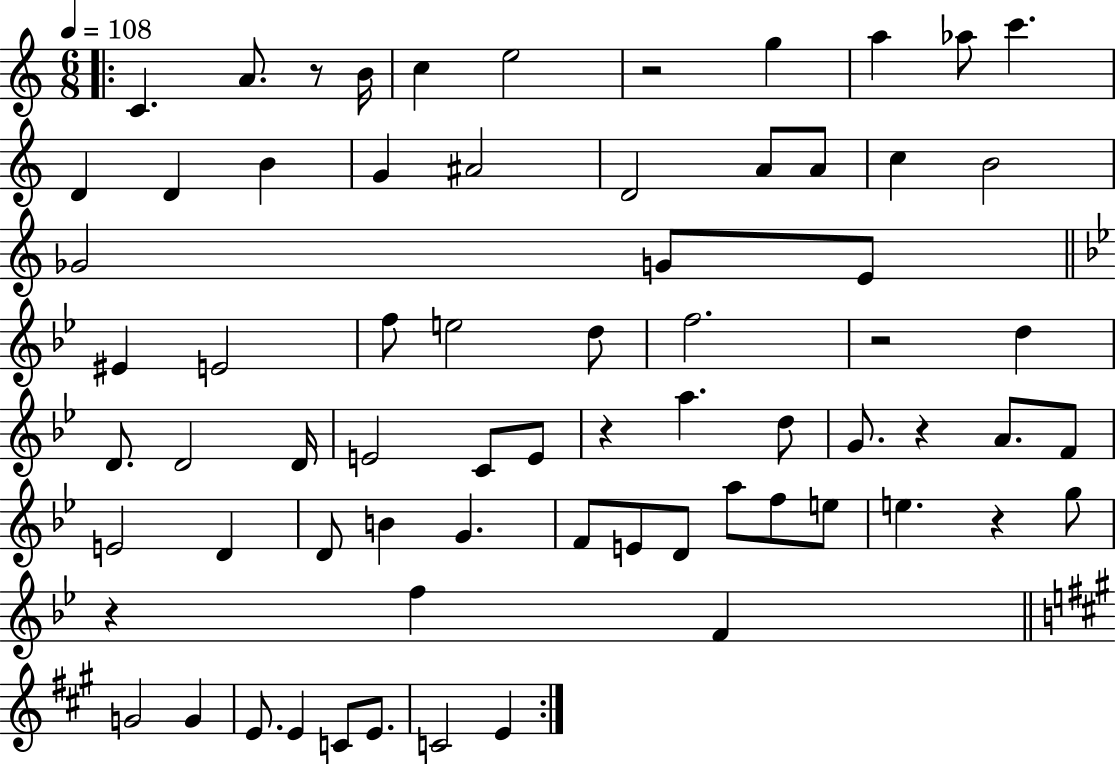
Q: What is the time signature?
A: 6/8